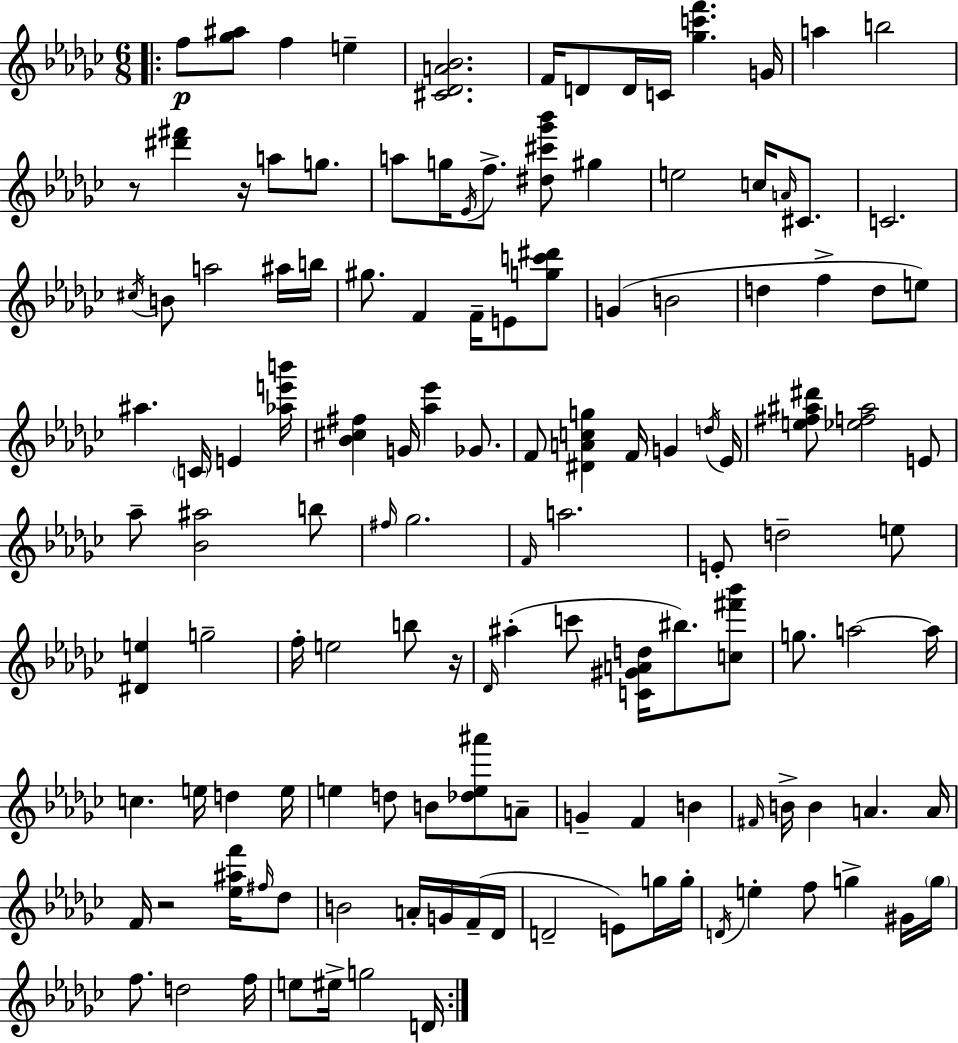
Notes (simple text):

F5/e [Gb5,A#5]/e F5/q E5/q [C#4,Db4,A4,Bb4]/h. F4/s D4/e D4/s C4/s [Gb5,C6,F6]/q. G4/s A5/q B5/h R/e [D#6,F#6]/q R/s A5/e G5/e. A5/e G5/s {Eb4/s} F5/e. [D#5,C#6,Gb6,Bb6]/e G#5/q E5/h C5/s {A4/s} C#4/e. C4/h. {C#5/s} B4/e A5/h A#5/s B5/s G#5/e. F4/q F4/s E4/e [G5,C6,D#6]/e G4/q B4/h D5/q F5/q D5/e E5/e A#5/q. C4/s E4/q [Ab5,E6,B6]/s [Bb4,C#5,F#5]/q G4/s [Ab5,Eb6]/q Gb4/e. F4/e [D#4,A4,C5,G5]/q F4/s G4/q {D5/s} Eb4/s [E5,F#5,A#5,D#6]/e [Eb5,F5,A#5]/h E4/e Ab5/e [Bb4,A#5]/h B5/e {F#5/s} Gb5/h. {F4/s} A5/h. E4/e D5/h E5/e [D#4,E5]/q G5/h F5/s E5/h B5/e R/s {Db4/s} A#5/q C6/e [C4,G#4,A4,D5]/s B#5/e. [C5,F#6,Bb6]/e G5/e. A5/h A5/s C5/q. E5/s D5/q E5/s E5/q D5/e B4/e [Db5,E5,A#6]/e A4/e G4/q F4/q B4/q {F#4/s} B4/s B4/q A4/q. A4/s F4/s R/h [Eb5,A#5,F6]/s {F#5/s} Db5/e B4/h A4/s G4/s F4/s Db4/s D4/h E4/e G5/s G5/s {D4/s} E5/q F5/e G5/q G#4/s G5/s F5/e. D5/h F5/s E5/e E#5/s G5/h D4/s